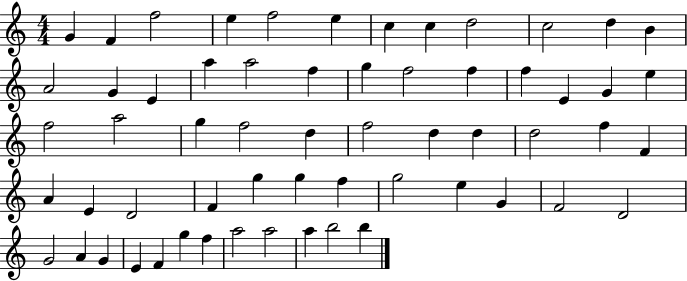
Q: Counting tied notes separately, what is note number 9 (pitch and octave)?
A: D5